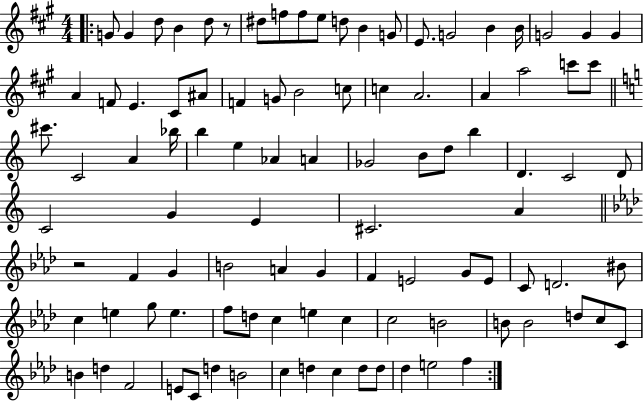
{
  \clef treble
  \numericTimeSignature
  \time 4/4
  \key a \major
  \repeat volta 2 { \bar ".|:" g'8 g'4 d''8 b'4 d''8 r8 | dis''8 f''8 f''8 e''8 d''8 b'4 g'8 | e'8. g'2 b'4 b'16 | g'2 g'4 g'4 | \break a'4 f'8 e'4. cis'8 ais'8 | f'4 g'8 b'2 c''8 | c''4 a'2. | a'4 a''2 c'''8 c'''8 | \break \bar "||" \break \key c \major cis'''8. c'2 a'4 bes''16 | b''4 e''4 aes'4 a'4 | ges'2 b'8 d''8 b''4 | d'4. c'2 d'8 | \break c'2 g'4 e'4 | cis'2. a'4 | \bar "||" \break \key f \minor r2 f'4 g'4 | b'2 a'4 g'4 | f'4 e'2 g'8 e'8 | c'8 d'2. bis'8 | \break c''4 e''4 g''8 e''4. | f''8 d''8 c''4 e''4 c''4 | c''2 b'2 | b'8 b'2 d''8 c''8 c'8 | \break b'4 d''4 f'2 | e'8 c'8 d''4 b'2 | c''4 d''4 c''4 d''8 d''8 | des''4 e''2 f''4 | \break }
}